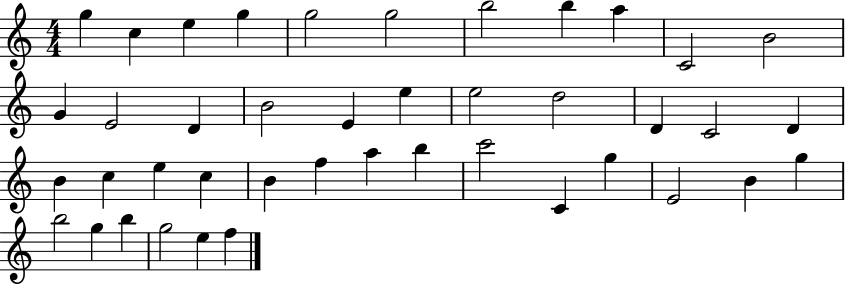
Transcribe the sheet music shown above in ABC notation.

X:1
T:
M:4/4
L:1/8
K:C
g2 c2 e2 g2 | g4 g4 | b4 b2 a2 | C4 B4 |
G2 E4 D2 | B4 E2 e2 | e4 d4 | D2 C4 D2 |
B2 c2 e2 c2 | B2 f2 a2 b2 | c'4 C2 g2 | E4 B2 g2 |
b4 g2 b2 | g4 e2 f2 |]